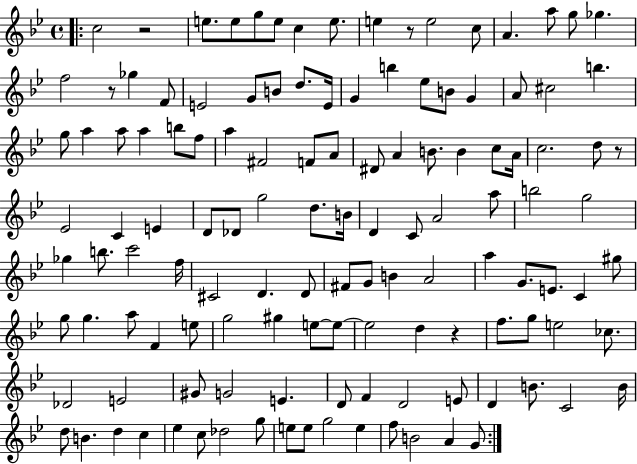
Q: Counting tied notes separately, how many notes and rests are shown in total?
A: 127